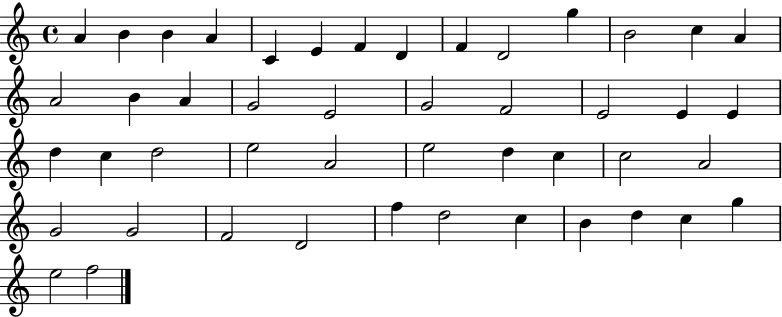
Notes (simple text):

A4/q B4/q B4/q A4/q C4/q E4/q F4/q D4/q F4/q D4/h G5/q B4/h C5/q A4/q A4/h B4/q A4/q G4/h E4/h G4/h F4/h E4/h E4/q E4/q D5/q C5/q D5/h E5/h A4/h E5/h D5/q C5/q C5/h A4/h G4/h G4/h F4/h D4/h F5/q D5/h C5/q B4/q D5/q C5/q G5/q E5/h F5/h